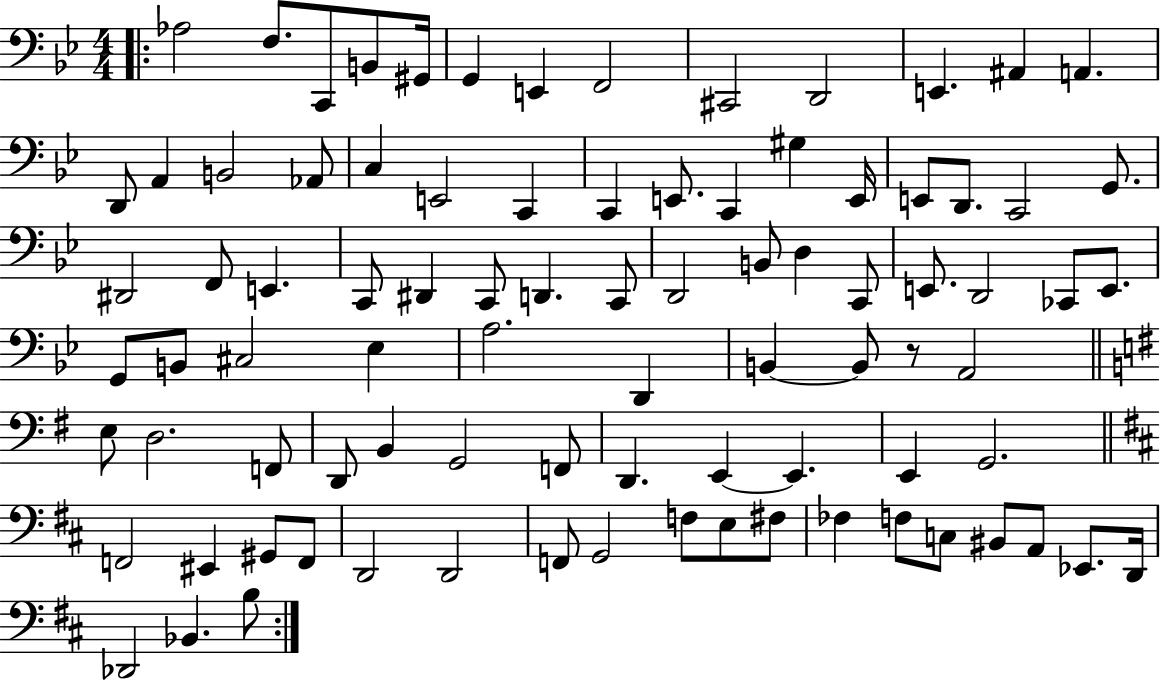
Ab3/h F3/e. C2/e B2/e G#2/s G2/q E2/q F2/h C#2/h D2/h E2/q. A#2/q A2/q. D2/e A2/q B2/h Ab2/e C3/q E2/h C2/q C2/q E2/e. C2/q G#3/q E2/s E2/e D2/e. C2/h G2/e. D#2/h F2/e E2/q. C2/e D#2/q C2/e D2/q. C2/e D2/h B2/e D3/q C2/e E2/e. D2/h Cb2/e E2/e. G2/e B2/e C#3/h Eb3/q A3/h. D2/q B2/q B2/e R/e A2/h E3/e D3/h. F2/e D2/e B2/q G2/h F2/e D2/q. E2/q E2/q. E2/q G2/h. F2/h E#2/q G#2/e F2/e D2/h D2/h F2/e G2/h F3/e E3/e F#3/e Fb3/q F3/e C3/e B#2/e A2/e Eb2/e. D2/s Db2/h Bb2/q. B3/e